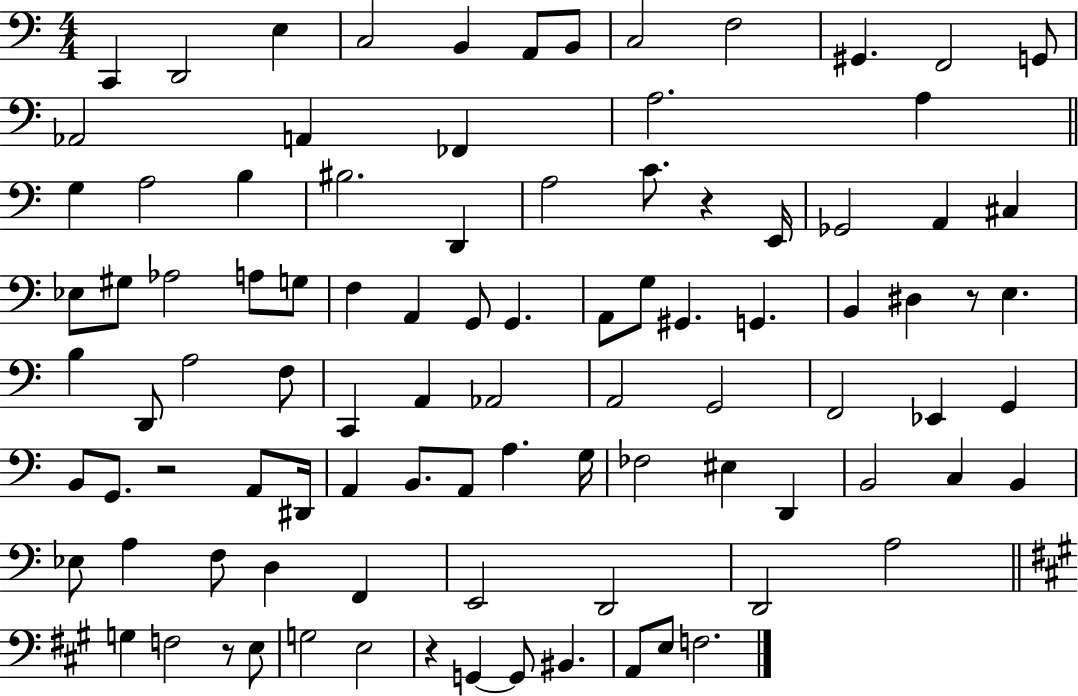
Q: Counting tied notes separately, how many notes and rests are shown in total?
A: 96